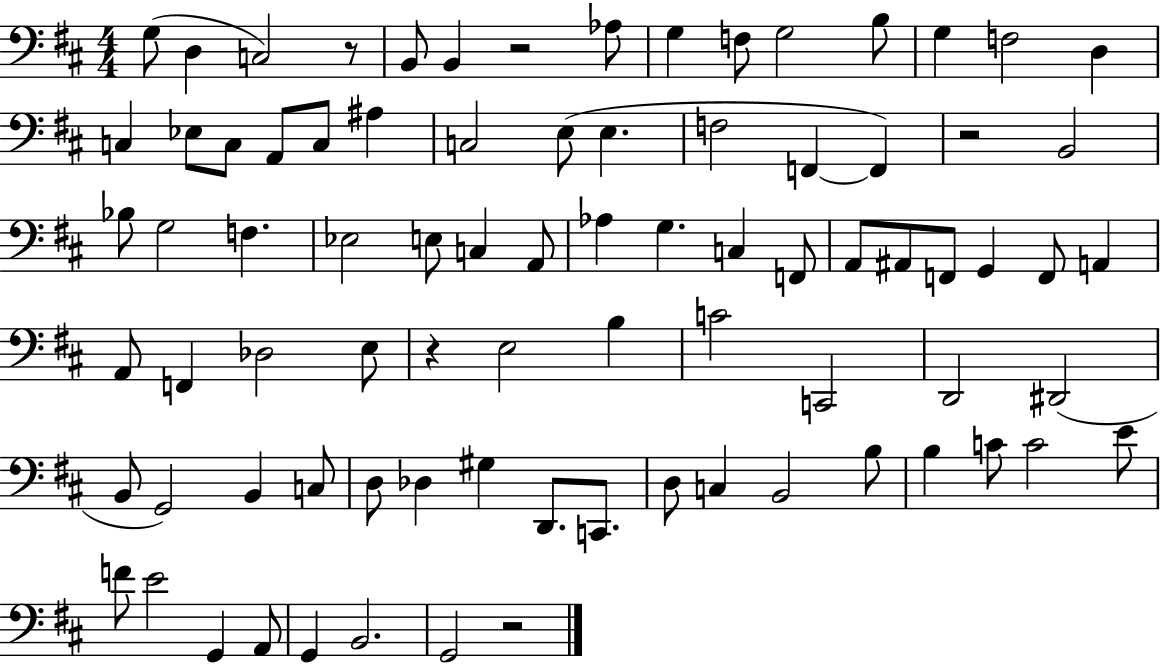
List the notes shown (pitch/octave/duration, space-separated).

G3/e D3/q C3/h R/e B2/e B2/q R/h Ab3/e G3/q F3/e G3/h B3/e G3/q F3/h D3/q C3/q Eb3/e C3/e A2/e C3/e A#3/q C3/h E3/e E3/q. F3/h F2/q F2/q R/h B2/h Bb3/e G3/h F3/q. Eb3/h E3/e C3/q A2/e Ab3/q G3/q. C3/q F2/e A2/e A#2/e F2/e G2/q F2/e A2/q A2/e F2/q Db3/h E3/e R/q E3/h B3/q C4/h C2/h D2/h D#2/h B2/e G2/h B2/q C3/e D3/e Db3/q G#3/q D2/e. C2/e. D3/e C3/q B2/h B3/e B3/q C4/e C4/h E4/e F4/e E4/h G2/q A2/e G2/q B2/h. G2/h R/h